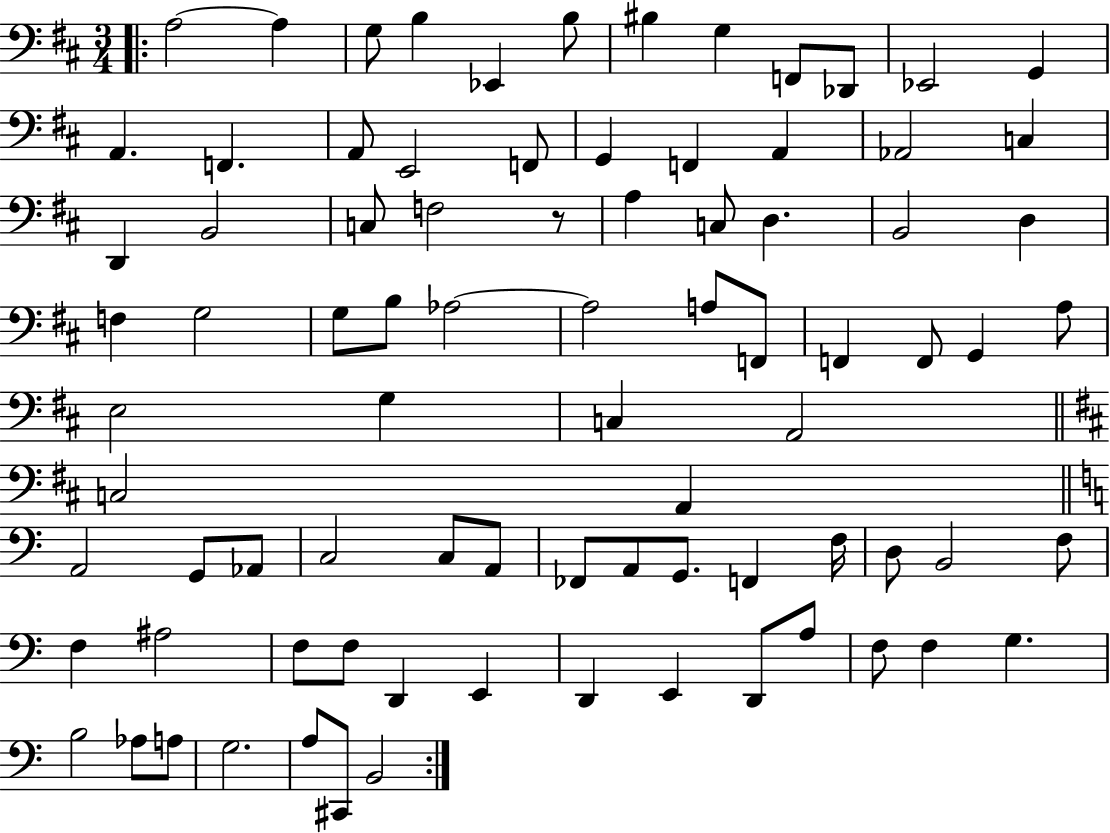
{
  \clef bass
  \numericTimeSignature
  \time 3/4
  \key d \major
  \repeat volta 2 { \bar ".|:" a2~ a4 | g8 b4 ees,4 b8 | bis4 g4 f,8 des,8 | ees,2 g,4 | \break a,4. f,4. | a,8 e,2 f,8 | g,4 f,4 a,4 | aes,2 c4 | \break d,4 b,2 | c8 f2 r8 | a4 c8 d4. | b,2 d4 | \break f4 g2 | g8 b8 aes2~ | aes2 a8 f,8 | f,4 f,8 g,4 a8 | \break e2 g4 | c4 a,2 | \bar "||" \break \key d \major c2 a,4 | \bar "||" \break \key a \minor a,2 g,8 aes,8 | c2 c8 a,8 | fes,8 a,8 g,8. f,4 f16 | d8 b,2 f8 | \break f4 ais2 | f8 f8 d,4 e,4 | d,4 e,4 d,8 a8 | f8 f4 g4. | \break b2 aes8 a8 | g2. | a8 cis,8 b,2 | }
}